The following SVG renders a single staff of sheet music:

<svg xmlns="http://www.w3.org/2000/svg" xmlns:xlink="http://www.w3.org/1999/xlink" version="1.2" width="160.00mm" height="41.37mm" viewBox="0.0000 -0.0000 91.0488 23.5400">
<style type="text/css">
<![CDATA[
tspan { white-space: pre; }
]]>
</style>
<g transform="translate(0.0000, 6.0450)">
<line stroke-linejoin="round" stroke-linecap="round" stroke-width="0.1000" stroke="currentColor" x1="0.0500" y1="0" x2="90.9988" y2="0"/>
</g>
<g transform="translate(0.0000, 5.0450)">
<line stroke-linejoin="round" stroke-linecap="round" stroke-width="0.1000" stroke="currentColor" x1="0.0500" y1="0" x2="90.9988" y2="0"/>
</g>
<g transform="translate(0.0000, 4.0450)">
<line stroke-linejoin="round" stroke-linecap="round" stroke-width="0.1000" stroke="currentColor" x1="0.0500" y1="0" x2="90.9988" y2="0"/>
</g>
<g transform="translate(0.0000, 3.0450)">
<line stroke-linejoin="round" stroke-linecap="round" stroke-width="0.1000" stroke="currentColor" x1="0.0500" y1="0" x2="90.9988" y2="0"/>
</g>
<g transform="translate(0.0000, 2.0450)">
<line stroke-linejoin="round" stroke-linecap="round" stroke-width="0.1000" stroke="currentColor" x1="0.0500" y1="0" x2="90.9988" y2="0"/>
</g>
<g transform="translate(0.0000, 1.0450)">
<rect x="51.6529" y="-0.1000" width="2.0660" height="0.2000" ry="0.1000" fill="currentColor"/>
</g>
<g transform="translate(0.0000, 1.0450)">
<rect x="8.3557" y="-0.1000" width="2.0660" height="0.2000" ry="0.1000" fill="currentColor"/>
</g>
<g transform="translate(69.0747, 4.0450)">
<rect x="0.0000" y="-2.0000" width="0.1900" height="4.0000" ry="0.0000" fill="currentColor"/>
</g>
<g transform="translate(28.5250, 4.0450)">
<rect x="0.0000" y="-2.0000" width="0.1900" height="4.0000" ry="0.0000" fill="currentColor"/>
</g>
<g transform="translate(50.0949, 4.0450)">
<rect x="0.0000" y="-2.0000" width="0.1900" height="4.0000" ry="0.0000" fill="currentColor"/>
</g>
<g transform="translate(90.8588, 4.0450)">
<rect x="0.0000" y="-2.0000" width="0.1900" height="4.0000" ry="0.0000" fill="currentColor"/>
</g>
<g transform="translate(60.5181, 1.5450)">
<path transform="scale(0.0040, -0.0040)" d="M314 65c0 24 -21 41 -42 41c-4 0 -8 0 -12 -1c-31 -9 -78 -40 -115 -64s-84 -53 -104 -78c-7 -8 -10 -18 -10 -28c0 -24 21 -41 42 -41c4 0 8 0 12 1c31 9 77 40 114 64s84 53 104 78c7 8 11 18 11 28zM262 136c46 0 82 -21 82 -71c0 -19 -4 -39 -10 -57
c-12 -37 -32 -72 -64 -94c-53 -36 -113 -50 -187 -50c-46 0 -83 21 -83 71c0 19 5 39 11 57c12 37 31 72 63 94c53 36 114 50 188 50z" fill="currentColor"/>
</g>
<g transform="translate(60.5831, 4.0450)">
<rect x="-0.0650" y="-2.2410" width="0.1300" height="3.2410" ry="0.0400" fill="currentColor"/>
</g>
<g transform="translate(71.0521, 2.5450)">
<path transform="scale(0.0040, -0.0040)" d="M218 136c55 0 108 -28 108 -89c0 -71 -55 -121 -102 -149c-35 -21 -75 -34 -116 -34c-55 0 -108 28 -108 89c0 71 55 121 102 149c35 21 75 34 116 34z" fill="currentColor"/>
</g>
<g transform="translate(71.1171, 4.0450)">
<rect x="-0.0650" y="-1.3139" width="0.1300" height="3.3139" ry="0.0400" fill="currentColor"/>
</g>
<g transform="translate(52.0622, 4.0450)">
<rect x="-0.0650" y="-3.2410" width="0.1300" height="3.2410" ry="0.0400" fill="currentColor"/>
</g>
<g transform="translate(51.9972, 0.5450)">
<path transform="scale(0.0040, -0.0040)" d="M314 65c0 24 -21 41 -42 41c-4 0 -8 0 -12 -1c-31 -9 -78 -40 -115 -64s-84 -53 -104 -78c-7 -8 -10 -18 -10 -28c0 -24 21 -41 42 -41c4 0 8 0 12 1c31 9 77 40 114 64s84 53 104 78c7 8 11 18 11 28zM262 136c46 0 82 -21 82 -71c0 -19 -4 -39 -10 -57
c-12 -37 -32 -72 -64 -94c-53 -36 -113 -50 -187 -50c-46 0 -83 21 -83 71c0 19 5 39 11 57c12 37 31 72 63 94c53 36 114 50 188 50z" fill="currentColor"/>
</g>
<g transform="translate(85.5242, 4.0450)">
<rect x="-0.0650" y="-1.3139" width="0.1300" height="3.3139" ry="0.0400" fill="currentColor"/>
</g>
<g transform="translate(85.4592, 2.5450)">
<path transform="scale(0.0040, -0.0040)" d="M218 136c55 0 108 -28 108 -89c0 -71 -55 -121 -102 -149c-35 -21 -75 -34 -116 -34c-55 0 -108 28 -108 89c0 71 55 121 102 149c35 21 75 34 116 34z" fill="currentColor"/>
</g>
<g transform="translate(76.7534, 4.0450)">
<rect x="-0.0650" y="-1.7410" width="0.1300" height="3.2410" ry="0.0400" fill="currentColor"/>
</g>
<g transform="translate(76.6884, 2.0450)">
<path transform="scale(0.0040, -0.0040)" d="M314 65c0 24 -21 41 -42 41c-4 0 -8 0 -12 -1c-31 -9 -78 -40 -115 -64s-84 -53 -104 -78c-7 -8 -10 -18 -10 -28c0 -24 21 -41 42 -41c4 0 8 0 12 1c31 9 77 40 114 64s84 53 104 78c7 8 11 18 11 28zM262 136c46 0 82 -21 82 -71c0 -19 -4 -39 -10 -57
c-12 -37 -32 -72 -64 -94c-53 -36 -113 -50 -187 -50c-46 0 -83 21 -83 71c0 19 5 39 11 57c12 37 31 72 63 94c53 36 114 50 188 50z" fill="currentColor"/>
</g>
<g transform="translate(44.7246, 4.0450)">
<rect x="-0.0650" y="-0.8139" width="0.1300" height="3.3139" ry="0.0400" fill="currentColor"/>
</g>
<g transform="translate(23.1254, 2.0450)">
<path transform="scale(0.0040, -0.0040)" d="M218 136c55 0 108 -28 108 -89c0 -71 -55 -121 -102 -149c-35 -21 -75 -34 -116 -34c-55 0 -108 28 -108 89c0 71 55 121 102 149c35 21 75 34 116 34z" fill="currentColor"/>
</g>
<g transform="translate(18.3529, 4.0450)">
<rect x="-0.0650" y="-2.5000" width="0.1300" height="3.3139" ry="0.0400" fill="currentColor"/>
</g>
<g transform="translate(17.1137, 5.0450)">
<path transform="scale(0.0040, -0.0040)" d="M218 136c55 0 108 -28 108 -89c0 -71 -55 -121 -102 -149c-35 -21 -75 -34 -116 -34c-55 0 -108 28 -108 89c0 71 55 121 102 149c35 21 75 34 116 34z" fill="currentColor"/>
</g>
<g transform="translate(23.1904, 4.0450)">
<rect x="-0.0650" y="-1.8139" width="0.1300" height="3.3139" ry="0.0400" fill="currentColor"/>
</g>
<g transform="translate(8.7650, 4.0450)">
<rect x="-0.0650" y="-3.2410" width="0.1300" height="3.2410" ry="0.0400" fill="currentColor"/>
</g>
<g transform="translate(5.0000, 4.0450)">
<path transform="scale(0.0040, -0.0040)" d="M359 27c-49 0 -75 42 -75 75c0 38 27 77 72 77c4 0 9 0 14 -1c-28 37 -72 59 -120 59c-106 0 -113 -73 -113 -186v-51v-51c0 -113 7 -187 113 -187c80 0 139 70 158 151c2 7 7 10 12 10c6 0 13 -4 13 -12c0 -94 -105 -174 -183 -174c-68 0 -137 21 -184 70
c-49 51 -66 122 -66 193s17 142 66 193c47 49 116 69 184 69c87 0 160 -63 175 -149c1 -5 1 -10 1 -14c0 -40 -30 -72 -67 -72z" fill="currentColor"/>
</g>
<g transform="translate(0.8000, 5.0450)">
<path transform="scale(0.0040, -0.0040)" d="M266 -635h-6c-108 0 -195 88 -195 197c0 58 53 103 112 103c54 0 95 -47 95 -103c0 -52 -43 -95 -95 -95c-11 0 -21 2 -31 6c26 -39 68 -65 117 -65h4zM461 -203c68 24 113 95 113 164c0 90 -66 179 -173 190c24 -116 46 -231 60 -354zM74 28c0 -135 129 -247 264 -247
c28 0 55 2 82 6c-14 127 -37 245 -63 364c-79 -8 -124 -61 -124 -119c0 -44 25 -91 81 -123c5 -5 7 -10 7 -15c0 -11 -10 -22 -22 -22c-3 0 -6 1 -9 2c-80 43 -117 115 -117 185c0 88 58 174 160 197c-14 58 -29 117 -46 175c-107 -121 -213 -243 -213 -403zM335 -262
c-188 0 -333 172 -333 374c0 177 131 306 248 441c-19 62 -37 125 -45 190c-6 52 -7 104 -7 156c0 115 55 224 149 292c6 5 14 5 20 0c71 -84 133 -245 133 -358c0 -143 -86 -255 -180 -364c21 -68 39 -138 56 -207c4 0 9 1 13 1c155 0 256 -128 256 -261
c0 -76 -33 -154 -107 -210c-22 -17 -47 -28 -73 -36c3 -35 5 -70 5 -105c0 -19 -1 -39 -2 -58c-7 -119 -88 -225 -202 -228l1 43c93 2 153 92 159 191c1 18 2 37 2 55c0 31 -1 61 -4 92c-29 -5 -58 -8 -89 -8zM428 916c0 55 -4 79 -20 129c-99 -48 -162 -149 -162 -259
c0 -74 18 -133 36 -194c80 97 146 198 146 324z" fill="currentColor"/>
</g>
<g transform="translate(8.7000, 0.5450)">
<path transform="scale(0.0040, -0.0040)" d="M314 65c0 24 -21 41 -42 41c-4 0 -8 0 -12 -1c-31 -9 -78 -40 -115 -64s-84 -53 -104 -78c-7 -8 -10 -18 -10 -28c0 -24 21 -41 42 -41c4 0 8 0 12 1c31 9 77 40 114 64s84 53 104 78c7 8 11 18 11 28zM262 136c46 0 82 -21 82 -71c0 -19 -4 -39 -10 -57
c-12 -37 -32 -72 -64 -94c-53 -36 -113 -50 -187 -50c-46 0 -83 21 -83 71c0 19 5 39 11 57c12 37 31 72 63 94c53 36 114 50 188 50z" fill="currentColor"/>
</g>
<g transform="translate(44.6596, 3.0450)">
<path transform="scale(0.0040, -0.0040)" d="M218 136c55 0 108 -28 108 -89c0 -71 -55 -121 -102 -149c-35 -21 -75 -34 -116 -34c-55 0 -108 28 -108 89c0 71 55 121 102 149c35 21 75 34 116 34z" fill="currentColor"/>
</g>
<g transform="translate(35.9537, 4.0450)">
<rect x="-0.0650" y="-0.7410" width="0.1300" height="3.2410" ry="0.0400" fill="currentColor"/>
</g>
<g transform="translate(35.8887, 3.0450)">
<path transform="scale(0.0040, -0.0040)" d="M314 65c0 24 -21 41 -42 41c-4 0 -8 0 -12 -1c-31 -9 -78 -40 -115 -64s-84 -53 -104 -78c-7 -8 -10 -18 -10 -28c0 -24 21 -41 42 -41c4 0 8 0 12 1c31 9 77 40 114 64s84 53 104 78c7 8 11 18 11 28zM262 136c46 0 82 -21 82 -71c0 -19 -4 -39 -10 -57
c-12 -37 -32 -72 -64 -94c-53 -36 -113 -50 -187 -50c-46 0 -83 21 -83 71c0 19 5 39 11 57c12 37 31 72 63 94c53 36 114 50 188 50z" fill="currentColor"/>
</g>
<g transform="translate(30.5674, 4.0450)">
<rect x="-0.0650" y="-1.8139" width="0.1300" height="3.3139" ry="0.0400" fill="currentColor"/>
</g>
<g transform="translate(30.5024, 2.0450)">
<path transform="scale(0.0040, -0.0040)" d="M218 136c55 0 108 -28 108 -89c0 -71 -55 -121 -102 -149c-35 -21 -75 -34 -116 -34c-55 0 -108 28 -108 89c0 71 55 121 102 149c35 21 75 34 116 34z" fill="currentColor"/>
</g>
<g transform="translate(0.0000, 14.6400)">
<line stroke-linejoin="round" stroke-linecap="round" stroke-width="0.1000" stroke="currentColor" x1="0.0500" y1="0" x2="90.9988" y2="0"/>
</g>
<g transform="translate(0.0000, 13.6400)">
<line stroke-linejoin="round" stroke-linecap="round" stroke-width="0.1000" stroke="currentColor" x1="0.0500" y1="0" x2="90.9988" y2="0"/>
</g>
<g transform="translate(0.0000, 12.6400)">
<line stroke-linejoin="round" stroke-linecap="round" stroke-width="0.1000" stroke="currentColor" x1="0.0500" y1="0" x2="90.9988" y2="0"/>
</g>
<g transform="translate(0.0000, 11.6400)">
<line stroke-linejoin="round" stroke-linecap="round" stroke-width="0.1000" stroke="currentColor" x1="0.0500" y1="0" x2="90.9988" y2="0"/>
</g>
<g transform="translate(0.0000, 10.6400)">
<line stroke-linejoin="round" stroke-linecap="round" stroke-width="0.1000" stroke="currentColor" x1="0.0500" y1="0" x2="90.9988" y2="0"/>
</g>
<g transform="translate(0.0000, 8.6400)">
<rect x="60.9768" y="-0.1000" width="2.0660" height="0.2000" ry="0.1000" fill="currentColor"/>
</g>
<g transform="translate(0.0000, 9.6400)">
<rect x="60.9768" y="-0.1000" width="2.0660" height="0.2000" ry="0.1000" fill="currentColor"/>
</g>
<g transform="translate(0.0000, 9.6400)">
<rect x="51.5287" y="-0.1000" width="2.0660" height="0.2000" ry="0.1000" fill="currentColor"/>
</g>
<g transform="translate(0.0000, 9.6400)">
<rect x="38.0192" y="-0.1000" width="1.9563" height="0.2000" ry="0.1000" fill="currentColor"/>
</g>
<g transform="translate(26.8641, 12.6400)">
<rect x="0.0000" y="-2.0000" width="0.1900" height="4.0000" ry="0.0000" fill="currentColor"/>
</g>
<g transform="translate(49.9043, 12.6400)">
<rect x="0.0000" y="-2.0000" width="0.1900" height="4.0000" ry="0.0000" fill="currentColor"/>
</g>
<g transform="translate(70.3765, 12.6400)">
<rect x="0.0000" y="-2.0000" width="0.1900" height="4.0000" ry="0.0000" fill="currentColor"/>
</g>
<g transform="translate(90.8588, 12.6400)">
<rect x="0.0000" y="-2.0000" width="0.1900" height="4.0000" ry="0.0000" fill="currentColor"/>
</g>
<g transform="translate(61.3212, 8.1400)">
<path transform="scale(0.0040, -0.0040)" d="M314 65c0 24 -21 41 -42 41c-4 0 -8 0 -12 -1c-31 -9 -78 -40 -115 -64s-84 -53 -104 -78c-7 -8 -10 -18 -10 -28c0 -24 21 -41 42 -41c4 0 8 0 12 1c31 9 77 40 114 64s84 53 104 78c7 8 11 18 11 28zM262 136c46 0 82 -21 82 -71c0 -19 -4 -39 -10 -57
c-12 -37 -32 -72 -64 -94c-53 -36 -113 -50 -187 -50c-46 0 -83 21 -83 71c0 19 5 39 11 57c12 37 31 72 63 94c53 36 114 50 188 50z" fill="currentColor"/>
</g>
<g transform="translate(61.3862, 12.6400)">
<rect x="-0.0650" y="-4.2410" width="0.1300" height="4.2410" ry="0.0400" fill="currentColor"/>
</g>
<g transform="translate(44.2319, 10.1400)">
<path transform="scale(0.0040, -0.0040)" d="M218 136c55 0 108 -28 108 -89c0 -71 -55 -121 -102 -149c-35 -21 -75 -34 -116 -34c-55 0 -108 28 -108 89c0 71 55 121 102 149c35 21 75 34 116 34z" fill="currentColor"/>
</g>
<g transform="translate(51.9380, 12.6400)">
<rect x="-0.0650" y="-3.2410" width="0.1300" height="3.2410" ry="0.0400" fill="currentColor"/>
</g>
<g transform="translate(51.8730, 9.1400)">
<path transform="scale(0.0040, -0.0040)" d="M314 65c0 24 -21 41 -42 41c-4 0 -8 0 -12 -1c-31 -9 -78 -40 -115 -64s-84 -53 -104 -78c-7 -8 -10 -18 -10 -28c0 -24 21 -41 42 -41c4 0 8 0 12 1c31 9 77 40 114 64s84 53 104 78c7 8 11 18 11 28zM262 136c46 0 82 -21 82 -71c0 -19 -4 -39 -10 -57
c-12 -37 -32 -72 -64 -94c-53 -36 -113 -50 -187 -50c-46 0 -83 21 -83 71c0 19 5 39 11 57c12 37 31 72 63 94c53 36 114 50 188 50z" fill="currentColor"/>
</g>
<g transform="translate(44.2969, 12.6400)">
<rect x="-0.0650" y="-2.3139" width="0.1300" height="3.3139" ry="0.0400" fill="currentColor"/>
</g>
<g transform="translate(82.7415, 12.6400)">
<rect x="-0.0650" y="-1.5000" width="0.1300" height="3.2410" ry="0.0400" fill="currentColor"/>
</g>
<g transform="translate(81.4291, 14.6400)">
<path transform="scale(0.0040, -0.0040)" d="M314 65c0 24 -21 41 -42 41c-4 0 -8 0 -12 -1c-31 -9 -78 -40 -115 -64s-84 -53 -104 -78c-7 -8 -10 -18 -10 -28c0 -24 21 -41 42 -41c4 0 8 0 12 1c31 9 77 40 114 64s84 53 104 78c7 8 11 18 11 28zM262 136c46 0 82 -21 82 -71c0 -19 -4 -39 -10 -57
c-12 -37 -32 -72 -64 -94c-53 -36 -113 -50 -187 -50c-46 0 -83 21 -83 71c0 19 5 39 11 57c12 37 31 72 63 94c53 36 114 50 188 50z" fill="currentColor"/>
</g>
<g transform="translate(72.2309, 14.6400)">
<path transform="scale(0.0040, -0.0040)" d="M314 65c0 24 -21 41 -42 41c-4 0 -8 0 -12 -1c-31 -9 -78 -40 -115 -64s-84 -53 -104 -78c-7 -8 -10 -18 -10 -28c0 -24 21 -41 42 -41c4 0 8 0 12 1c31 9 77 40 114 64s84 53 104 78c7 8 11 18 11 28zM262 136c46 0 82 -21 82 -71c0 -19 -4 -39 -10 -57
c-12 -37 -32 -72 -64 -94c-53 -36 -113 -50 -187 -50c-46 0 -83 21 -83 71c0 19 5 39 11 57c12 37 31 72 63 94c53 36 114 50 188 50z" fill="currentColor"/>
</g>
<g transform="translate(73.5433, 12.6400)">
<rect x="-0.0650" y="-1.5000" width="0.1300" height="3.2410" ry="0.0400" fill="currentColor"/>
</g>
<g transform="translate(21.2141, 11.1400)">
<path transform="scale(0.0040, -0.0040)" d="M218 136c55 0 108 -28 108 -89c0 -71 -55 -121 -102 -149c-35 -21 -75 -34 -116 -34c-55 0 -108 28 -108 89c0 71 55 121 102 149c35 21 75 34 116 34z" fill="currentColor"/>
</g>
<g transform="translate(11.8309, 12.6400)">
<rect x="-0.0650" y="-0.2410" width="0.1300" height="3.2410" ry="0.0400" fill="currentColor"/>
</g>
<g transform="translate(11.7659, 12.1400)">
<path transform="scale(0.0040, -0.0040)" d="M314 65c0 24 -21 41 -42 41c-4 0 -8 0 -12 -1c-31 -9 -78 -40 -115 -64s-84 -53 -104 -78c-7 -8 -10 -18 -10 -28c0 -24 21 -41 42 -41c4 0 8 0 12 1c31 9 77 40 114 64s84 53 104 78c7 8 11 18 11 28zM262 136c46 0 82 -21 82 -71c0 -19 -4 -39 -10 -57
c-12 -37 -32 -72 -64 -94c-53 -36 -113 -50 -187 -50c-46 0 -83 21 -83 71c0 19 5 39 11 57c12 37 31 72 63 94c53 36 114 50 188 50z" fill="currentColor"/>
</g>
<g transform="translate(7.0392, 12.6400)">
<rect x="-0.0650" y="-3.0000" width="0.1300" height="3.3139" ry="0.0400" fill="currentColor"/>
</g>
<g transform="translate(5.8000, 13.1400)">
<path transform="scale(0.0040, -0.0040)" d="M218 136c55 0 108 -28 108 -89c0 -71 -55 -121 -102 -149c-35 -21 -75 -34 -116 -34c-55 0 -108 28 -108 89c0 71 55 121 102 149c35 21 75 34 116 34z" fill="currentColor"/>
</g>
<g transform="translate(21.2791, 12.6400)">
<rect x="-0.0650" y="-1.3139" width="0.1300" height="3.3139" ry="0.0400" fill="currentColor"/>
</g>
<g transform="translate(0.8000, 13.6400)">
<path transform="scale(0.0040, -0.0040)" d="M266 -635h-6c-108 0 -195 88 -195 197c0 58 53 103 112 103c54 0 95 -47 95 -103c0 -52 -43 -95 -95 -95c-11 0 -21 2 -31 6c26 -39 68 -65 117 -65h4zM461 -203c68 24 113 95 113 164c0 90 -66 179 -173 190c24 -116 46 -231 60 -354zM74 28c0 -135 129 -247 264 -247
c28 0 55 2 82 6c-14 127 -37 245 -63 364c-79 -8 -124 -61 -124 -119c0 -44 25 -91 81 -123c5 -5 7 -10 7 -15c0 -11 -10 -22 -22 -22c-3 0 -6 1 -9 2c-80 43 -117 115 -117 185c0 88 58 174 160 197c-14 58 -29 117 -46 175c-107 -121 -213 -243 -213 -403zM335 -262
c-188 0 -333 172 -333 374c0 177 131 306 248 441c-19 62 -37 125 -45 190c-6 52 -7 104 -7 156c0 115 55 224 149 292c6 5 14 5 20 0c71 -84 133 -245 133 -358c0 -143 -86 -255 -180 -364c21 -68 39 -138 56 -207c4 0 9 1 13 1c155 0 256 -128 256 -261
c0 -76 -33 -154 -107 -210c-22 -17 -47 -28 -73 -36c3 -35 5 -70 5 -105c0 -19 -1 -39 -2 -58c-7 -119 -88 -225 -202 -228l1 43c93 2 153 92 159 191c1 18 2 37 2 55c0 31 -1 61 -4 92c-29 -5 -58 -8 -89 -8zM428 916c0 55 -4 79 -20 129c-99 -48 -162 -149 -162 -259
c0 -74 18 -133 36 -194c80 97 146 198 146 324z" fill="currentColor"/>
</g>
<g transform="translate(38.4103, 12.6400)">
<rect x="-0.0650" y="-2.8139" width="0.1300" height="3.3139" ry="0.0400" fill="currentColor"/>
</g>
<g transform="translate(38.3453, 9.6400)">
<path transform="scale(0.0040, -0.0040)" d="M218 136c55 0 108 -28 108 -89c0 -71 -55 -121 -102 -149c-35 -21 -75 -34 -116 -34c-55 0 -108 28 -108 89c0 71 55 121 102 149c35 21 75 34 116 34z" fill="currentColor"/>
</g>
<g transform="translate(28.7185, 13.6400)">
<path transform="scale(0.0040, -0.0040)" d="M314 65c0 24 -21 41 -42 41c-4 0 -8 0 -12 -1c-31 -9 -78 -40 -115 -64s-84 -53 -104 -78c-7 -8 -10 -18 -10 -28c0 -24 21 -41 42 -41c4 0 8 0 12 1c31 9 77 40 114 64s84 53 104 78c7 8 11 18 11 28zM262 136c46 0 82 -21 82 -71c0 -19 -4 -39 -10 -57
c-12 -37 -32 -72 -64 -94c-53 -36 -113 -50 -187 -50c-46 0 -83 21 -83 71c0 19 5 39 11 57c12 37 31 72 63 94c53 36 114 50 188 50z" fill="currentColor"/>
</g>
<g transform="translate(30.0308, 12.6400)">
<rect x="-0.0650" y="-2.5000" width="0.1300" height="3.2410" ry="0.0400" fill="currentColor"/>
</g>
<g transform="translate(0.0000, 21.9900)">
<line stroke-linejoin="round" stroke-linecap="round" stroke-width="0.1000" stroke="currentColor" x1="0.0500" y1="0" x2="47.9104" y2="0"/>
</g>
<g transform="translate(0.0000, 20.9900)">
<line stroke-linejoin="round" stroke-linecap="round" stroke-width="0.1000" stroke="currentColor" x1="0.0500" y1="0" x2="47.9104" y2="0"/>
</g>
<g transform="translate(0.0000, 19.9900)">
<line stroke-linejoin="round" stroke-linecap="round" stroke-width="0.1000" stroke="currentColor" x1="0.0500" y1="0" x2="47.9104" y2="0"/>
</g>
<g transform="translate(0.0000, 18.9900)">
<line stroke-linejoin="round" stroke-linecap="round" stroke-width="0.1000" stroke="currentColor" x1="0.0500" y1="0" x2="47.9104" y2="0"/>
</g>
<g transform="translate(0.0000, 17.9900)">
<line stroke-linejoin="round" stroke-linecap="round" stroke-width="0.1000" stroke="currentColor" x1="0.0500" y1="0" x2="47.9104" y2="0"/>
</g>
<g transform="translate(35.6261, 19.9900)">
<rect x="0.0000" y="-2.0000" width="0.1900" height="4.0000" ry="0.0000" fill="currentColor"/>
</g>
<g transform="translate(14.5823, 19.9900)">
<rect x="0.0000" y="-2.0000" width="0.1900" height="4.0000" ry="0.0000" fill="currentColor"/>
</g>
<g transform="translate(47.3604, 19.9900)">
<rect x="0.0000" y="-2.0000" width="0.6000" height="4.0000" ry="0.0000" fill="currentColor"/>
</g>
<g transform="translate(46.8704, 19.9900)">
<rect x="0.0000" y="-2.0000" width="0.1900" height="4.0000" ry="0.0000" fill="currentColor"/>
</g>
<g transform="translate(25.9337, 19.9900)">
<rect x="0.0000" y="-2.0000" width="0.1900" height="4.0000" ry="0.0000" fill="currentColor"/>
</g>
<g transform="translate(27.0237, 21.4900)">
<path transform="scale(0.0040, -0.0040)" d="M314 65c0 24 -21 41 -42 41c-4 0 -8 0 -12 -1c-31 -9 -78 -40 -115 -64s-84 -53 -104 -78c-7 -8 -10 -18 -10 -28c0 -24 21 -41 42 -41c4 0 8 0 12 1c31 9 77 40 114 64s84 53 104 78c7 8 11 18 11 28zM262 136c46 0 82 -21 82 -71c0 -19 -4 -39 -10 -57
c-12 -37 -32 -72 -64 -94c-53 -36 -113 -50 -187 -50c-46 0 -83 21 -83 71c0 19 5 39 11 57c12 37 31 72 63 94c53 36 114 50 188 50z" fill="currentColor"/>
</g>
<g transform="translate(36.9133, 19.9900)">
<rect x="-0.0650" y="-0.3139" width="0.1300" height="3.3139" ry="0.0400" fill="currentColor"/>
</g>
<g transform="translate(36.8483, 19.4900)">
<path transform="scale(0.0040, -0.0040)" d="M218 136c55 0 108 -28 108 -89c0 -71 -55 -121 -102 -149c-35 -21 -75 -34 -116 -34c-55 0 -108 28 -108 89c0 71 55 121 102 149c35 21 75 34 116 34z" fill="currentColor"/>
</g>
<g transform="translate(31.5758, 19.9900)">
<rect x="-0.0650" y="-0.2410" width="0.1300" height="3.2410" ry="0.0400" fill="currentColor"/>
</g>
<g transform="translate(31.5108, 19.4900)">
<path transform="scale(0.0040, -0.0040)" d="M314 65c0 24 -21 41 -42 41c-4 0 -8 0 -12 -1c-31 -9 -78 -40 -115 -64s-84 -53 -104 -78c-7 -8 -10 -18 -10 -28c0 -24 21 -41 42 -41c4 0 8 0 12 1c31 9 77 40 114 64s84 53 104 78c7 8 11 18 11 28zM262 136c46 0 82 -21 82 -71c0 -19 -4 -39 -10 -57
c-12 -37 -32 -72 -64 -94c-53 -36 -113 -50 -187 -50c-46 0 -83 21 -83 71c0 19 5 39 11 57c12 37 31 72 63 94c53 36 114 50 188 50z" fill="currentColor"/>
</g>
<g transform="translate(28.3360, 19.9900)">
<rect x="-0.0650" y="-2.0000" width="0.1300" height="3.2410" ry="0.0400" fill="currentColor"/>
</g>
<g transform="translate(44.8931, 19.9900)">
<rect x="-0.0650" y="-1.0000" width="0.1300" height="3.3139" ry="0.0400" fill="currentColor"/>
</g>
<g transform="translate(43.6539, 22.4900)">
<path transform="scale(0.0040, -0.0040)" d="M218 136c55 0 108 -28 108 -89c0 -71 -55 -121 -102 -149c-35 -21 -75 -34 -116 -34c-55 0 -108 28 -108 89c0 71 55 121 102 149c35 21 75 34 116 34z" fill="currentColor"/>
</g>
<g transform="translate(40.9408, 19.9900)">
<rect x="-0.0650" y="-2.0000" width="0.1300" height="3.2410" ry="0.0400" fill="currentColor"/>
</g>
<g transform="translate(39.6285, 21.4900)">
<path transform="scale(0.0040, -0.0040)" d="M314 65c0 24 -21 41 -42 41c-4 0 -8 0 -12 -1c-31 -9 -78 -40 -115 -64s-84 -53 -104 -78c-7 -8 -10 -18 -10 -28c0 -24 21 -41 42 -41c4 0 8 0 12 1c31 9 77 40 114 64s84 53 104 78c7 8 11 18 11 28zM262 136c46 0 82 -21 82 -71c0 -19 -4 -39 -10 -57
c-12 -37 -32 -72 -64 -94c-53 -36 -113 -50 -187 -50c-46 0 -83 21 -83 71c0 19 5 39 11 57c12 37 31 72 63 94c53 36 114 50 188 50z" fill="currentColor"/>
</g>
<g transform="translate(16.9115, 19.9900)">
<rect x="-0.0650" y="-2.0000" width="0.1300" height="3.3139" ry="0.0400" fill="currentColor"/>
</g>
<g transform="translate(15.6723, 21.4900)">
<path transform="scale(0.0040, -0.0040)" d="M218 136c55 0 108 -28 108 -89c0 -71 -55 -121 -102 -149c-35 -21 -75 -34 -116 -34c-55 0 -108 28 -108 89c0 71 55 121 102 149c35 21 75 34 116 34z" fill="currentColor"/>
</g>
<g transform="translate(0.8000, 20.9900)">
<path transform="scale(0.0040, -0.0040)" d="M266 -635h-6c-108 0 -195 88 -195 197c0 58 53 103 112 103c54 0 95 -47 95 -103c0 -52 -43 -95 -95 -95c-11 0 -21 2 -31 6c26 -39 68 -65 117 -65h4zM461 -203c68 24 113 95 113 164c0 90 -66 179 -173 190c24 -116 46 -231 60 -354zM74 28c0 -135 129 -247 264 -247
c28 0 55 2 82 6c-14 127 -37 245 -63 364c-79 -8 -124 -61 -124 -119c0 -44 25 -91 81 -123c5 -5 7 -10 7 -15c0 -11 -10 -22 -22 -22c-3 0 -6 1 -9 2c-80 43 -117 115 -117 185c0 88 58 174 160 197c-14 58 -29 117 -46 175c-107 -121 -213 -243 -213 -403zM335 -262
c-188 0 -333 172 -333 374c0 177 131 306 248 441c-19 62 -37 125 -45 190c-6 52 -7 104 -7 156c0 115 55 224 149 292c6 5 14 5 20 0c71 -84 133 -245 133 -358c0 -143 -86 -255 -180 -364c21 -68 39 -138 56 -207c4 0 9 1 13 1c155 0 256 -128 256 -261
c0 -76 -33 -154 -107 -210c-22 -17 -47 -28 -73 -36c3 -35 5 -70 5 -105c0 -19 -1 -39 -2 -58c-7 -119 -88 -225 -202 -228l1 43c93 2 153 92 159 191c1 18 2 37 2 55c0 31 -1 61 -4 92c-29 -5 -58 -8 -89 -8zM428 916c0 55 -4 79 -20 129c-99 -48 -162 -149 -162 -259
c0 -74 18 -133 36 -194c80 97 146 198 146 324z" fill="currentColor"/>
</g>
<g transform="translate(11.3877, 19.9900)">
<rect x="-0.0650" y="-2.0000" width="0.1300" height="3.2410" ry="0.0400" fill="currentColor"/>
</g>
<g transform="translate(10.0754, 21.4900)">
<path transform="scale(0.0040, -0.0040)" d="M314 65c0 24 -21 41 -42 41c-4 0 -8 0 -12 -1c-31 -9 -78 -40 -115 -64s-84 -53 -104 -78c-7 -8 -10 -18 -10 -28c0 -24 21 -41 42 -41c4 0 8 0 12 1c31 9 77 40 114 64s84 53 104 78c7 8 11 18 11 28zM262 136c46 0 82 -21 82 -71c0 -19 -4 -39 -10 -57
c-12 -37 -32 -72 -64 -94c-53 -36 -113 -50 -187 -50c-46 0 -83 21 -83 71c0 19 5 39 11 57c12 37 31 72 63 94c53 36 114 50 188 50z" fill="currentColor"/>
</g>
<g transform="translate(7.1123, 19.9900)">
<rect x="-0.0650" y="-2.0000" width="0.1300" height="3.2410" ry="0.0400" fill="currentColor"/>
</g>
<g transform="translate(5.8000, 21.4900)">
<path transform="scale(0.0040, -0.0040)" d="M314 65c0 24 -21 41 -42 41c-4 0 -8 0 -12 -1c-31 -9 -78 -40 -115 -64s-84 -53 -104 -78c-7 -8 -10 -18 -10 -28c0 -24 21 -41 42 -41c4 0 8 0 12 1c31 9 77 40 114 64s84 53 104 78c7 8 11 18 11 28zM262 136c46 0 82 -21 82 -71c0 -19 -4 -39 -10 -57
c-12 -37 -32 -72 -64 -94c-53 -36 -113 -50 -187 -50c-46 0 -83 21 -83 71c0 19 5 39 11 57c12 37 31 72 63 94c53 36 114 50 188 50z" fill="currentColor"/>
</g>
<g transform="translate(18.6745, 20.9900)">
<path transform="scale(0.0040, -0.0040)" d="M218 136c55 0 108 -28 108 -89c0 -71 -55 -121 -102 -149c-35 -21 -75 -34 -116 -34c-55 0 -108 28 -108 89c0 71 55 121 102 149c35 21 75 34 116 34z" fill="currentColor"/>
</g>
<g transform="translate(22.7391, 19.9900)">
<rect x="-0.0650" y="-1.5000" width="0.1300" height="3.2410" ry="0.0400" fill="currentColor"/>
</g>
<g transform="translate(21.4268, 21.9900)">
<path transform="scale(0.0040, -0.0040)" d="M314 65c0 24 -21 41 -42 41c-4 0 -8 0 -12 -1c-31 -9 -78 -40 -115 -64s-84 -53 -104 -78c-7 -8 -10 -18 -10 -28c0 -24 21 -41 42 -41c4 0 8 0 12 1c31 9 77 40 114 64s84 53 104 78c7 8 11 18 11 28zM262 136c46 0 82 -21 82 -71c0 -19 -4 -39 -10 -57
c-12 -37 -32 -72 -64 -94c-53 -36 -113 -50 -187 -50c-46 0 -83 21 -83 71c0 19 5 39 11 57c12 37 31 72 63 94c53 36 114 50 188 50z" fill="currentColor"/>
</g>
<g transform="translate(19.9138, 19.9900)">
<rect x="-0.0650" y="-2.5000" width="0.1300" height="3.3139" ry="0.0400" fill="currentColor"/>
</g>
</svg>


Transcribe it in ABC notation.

X:1
T:
M:C
L:1/8
K:C
b4 G2 f2 | f2 d4 d2 | b4 g4 | e2 f4 e2 |
A2 c4 e2 | G4 a2 g2 | b4 d'4 | E4 E4 |
F4 F4 | F2 G2 E4 | F4 c4 | c2 F4 D2 |]